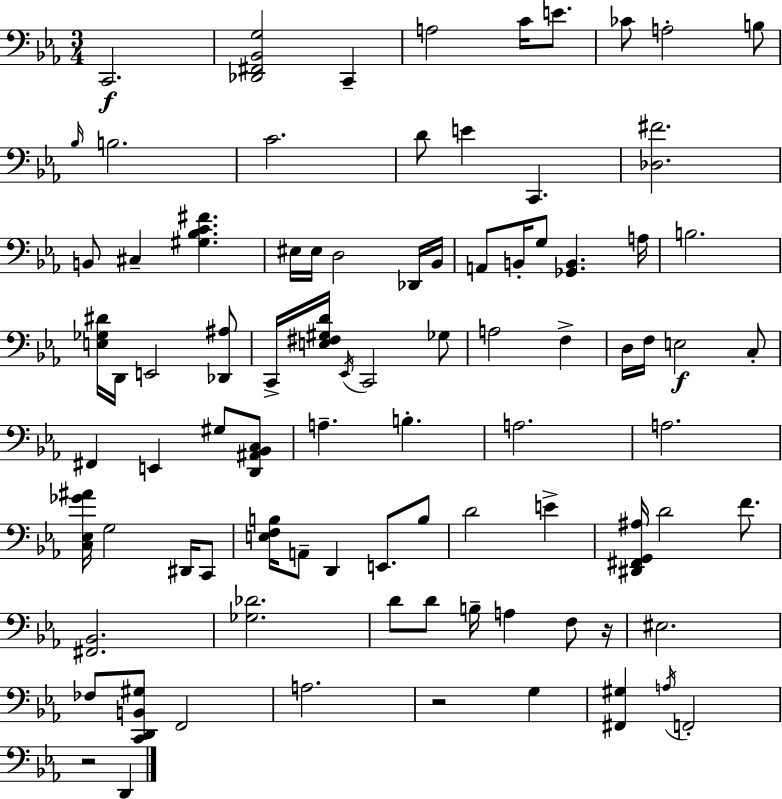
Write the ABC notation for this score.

X:1
T:
M:3/4
L:1/8
K:Cm clef=bass
!f!C,,6 | [_D,,^F,,B,,G,]4 !tenuto!C,,2 | =A,4 C/2 =E3/2 | _C .=A,4 =B, |
{B,/2} =B,6 | C6 | D =E2 C,,3 | [_D,^F]6 |
=B,, !tenuto!^C,2 [^G,_B,=C^F]3 | ^E,/2 ^E,/2 D,4 _D,,/2 B,,/2 | =A,, .=B,,/2 G, [_G,,=B,,]3 =A,/2 | =B,6 |
[=E,_G,^D]/2 =D,,/2 =E,,4 [_D,,^A,] | !accent!C,,/2 [=E,^F,^G,D]/2 {/_E,,/2} C,,4 _G, | =A,4 !accent!F,2 | D,/2 F,/2 !f!=E,4 .C, |
^F,,2 =E,,2 ^G, [D,,^A,,B,,C,] | !tenuto!=A,3 .=B,3 | =A,6 | =A,6 |
[C,E,_G^A]/2 =G,4 ^D,,/2 C,, | [=E,F,=B,]/2 !tenuto!=A,, D,,2 =E,,3/2 =B, | D4 !accent!=E2 | [^D,,^F,,G,,^A,]/2 =D4 =F3/2 |
[^F,,B,,]6 | [_G,_D]6 | D D !tenuto!=B,/2 =A,2 F, z/2 | ^E,6 |
_F, [C,,D,,=B,,^G,] =F,,4 | =A,6 | z4 G,2 | [^F,,^G,]2 {/=A,/2} .=F,,4 |
z4 D,,2 |]